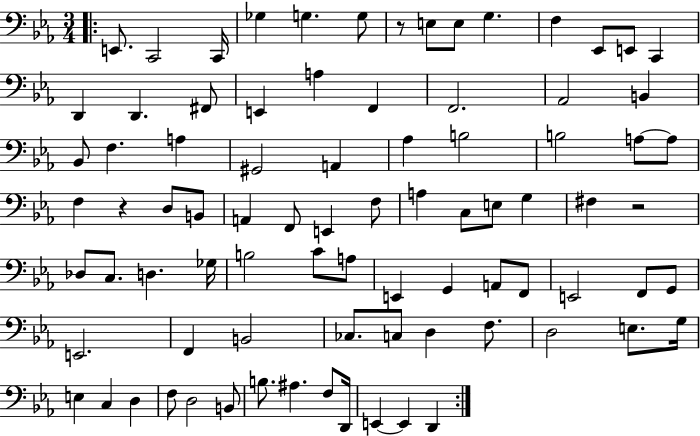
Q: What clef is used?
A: bass